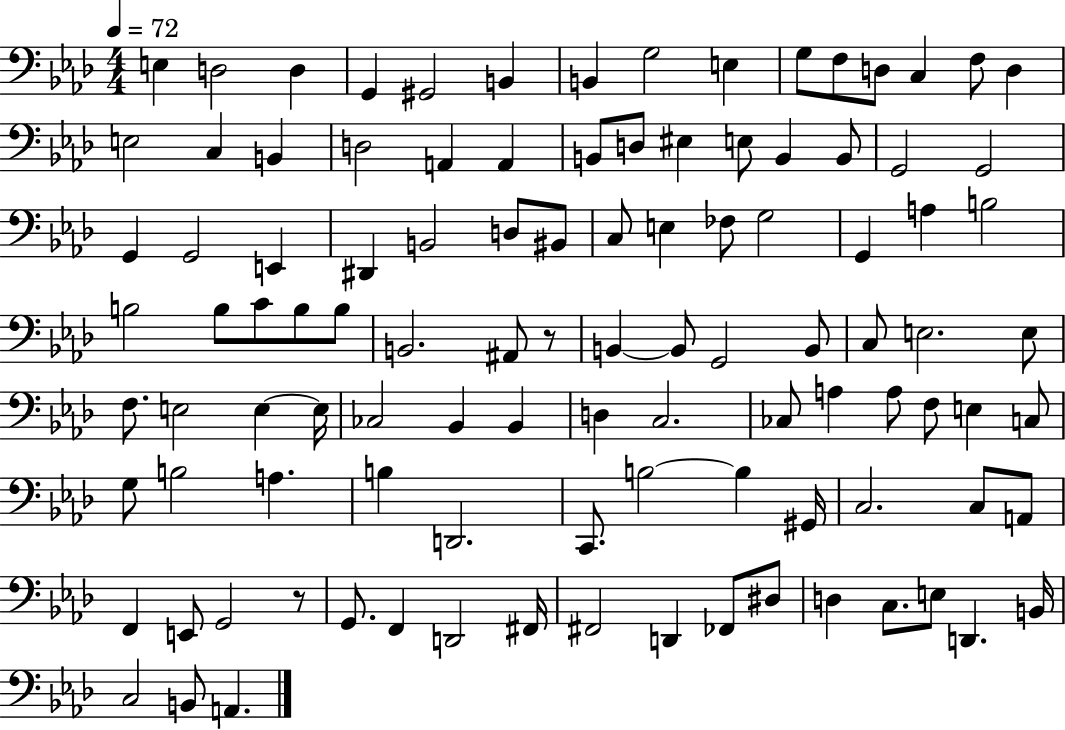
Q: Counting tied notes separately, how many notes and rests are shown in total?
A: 105